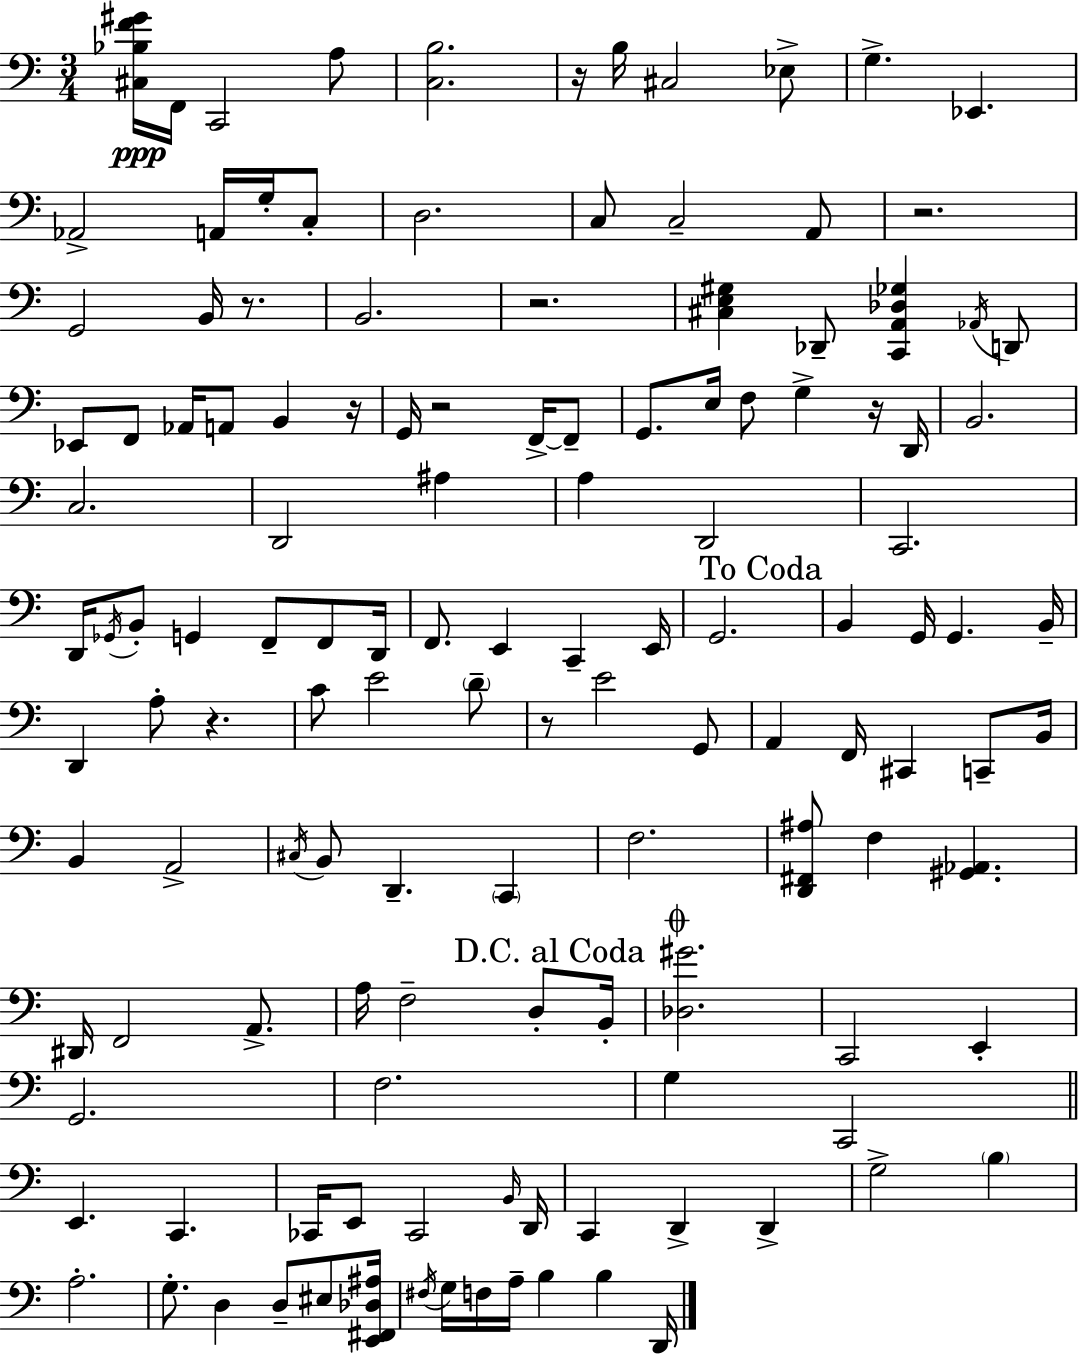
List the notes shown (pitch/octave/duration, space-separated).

[C#3,Bb3,F4,G#4]/s F2/s C2/h A3/e [C3,B3]/h. R/s B3/s C#3/h Eb3/e G3/q. Eb2/q. Ab2/h A2/s G3/s C3/e D3/h. C3/e C3/h A2/e R/h. G2/h B2/s R/e. B2/h. R/h. [C#3,E3,G#3]/q Db2/e [C2,A2,Db3,Gb3]/q {Ab2/s} D2/e Eb2/e F2/e Ab2/s A2/e B2/q R/s G2/s R/h F2/s F2/e G2/e. E3/s F3/e G3/q R/s D2/s B2/h. C3/h. D2/h A#3/q A3/q D2/h C2/h. D2/s {Gb2/s} B2/e G2/q F2/e F2/e D2/s F2/e. E2/q C2/q E2/s G2/h. B2/q G2/s G2/q. B2/s D2/q A3/e R/q. C4/e E4/h D4/e R/e E4/h G2/e A2/q F2/s C#2/q C2/e B2/s B2/q A2/h {C#3/s} B2/e D2/q. C2/q F3/h. [D2,F#2,A#3]/e F3/q [G#2,Ab2]/q. D#2/s F2/h A2/e. A3/s F3/h D3/e B2/s [Db3,G#4]/h. C2/h E2/q G2/h. F3/h. G3/q C2/h E2/q. C2/q. Cb2/s E2/e Cb2/h {B2/s} D2/s C2/q D2/q D2/q G3/h B3/q A3/h. G3/e. D3/q D3/e E#3/e [E2,F#2,Db3,A#3]/s {F#3/s} G3/s F3/s A3/s B3/q B3/q D2/s